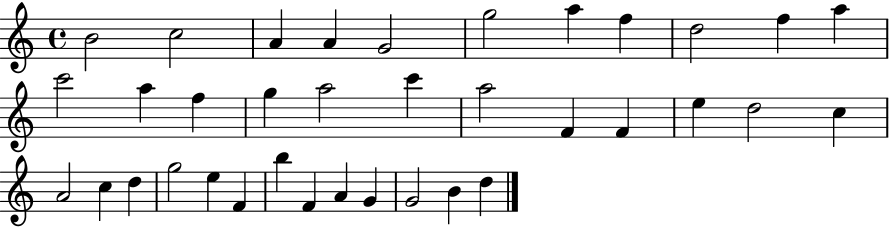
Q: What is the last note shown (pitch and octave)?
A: D5